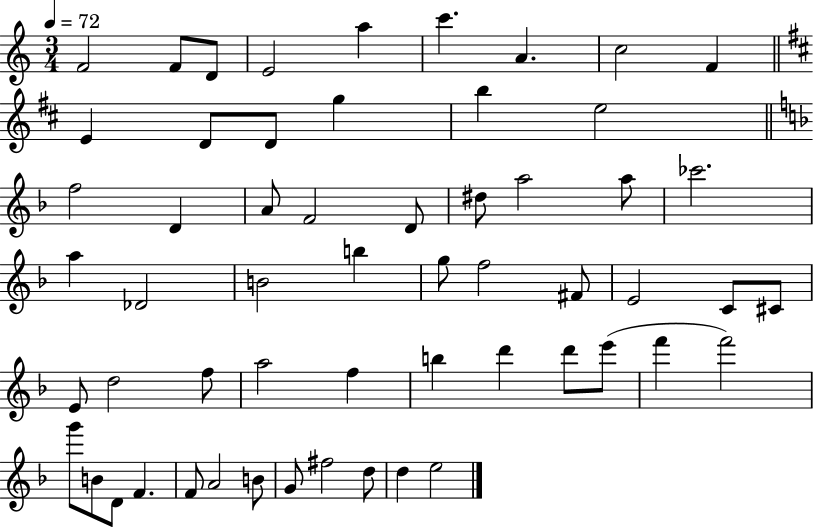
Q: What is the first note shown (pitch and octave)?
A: F4